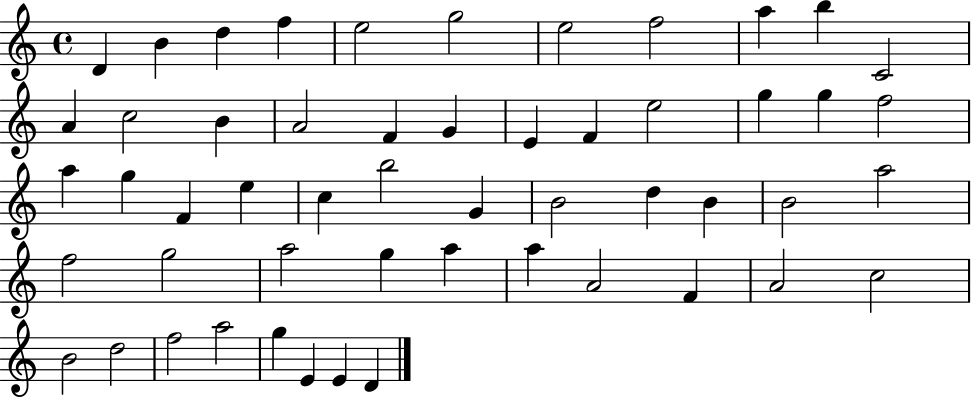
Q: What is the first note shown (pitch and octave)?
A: D4